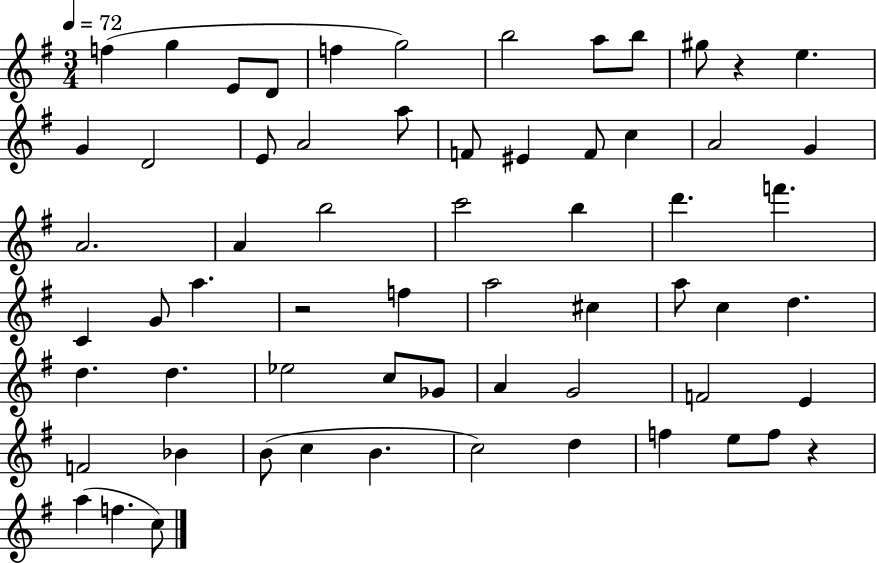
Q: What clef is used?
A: treble